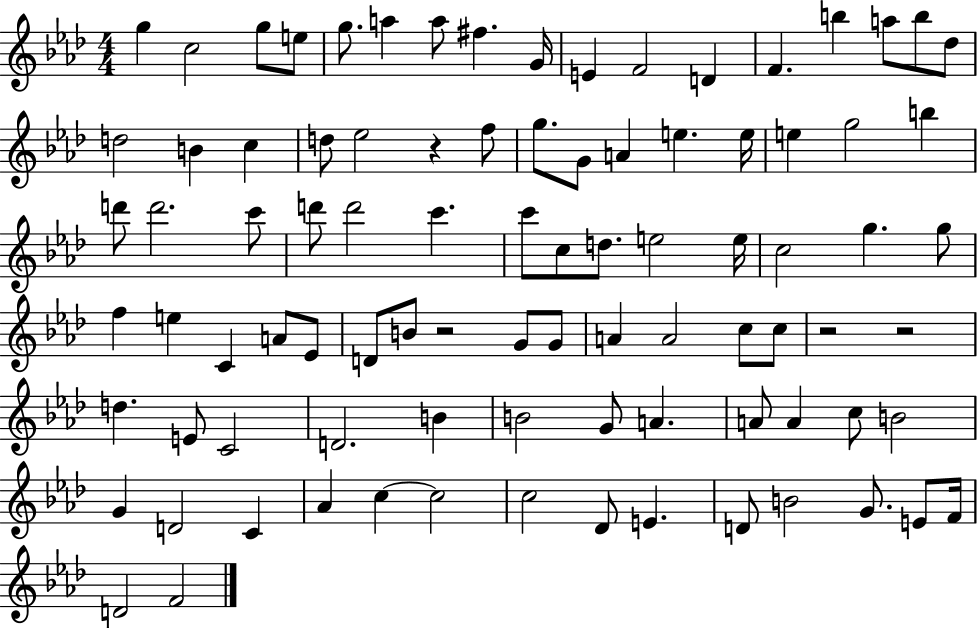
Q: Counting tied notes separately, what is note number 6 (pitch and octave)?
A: A5